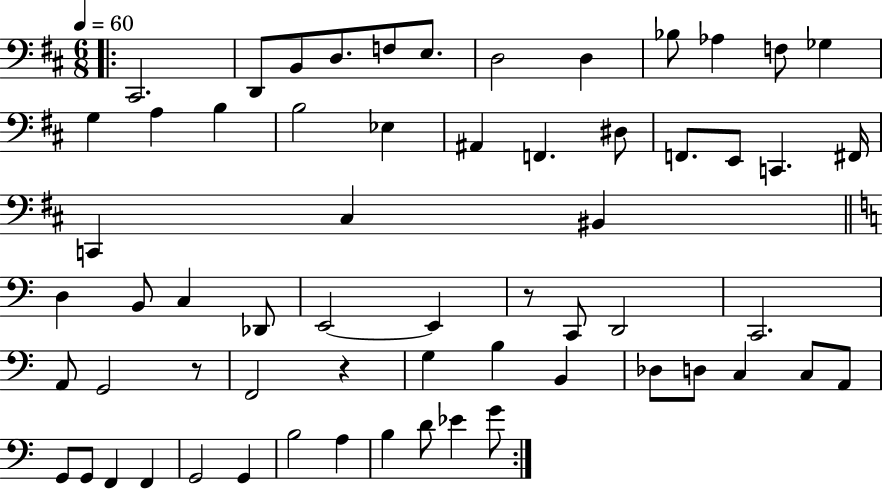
X:1
T:
M:6/8
L:1/8
Q:1/4=60
K:D clef=bass
|: C,,6 | D,, B,, D,3/2 =F, E,3/2 | D,4 D,2 | _B, _A,2 =F, _G,2 |
G,2 A,2 B,2 | B,4 _E,2 | ^A,,2 =F,,3 ^D, | =F,,3/2 E,, =C,,3 ^F,,/2 |
=C,,2 ^C,2 ^B,,2 ||
K:C clef=bass
D,2 B,, C,2 _D,, | E,,4- E,,2 | z C,, D,,4 | C,,6 |
A,, G,,4 z | F,,4 z2 | G,2 B,2 B,,2 | _D, =D, C,2 C, A,, |
G,, G,, F,,2 F,,2 | G,,4 G,,2 | B,4 A,2 | B,2 D _E2 G :|